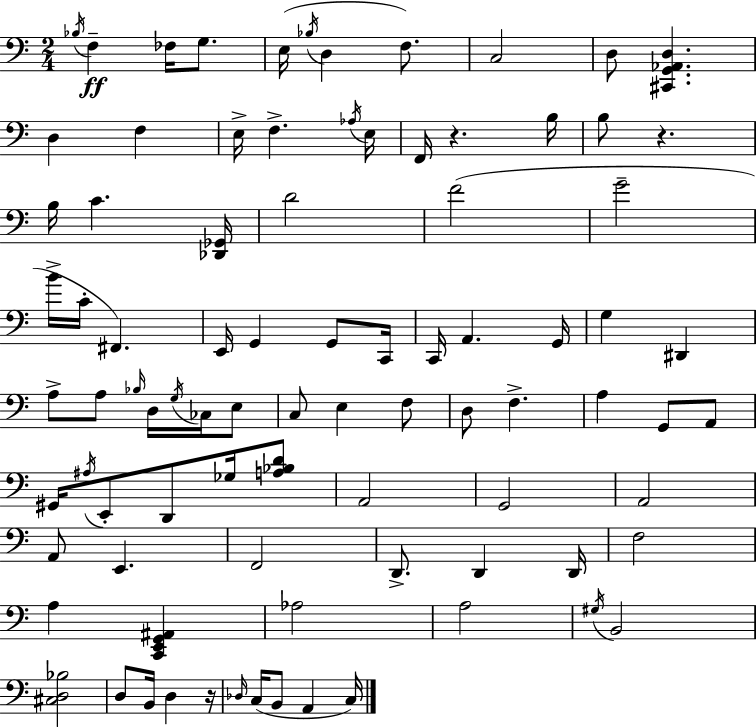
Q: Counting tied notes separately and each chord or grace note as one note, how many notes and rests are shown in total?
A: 87